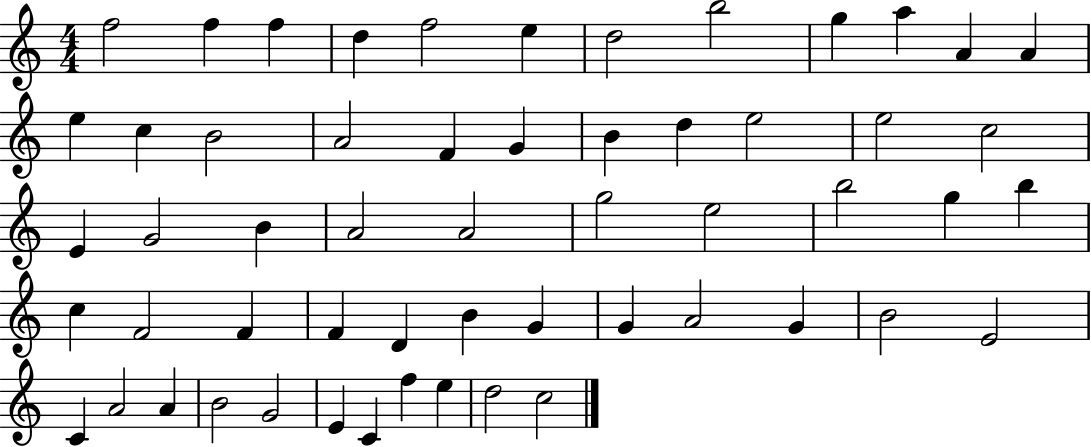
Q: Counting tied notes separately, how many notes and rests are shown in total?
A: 56